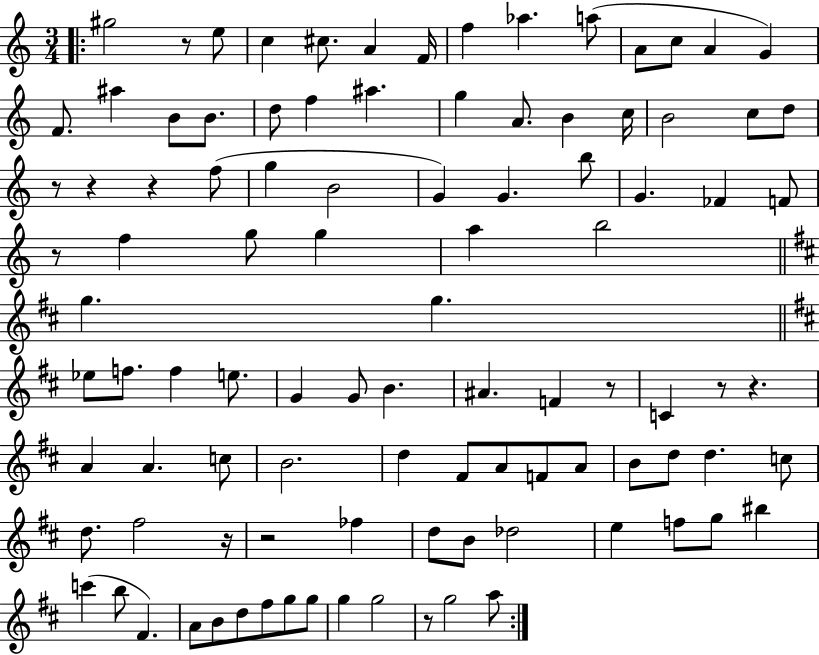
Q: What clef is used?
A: treble